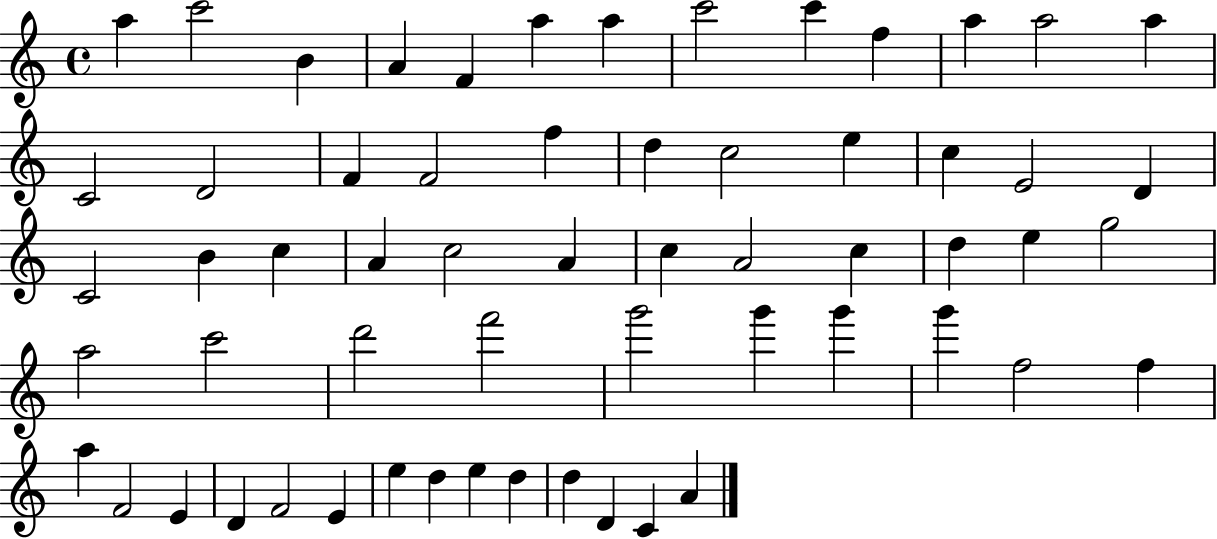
A5/q C6/h B4/q A4/q F4/q A5/q A5/q C6/h C6/q F5/q A5/q A5/h A5/q C4/h D4/h F4/q F4/h F5/q D5/q C5/h E5/q C5/q E4/h D4/q C4/h B4/q C5/q A4/q C5/h A4/q C5/q A4/h C5/q D5/q E5/q G5/h A5/h C6/h D6/h F6/h G6/h G6/q G6/q G6/q F5/h F5/q A5/q F4/h E4/q D4/q F4/h E4/q E5/q D5/q E5/q D5/q D5/q D4/q C4/q A4/q